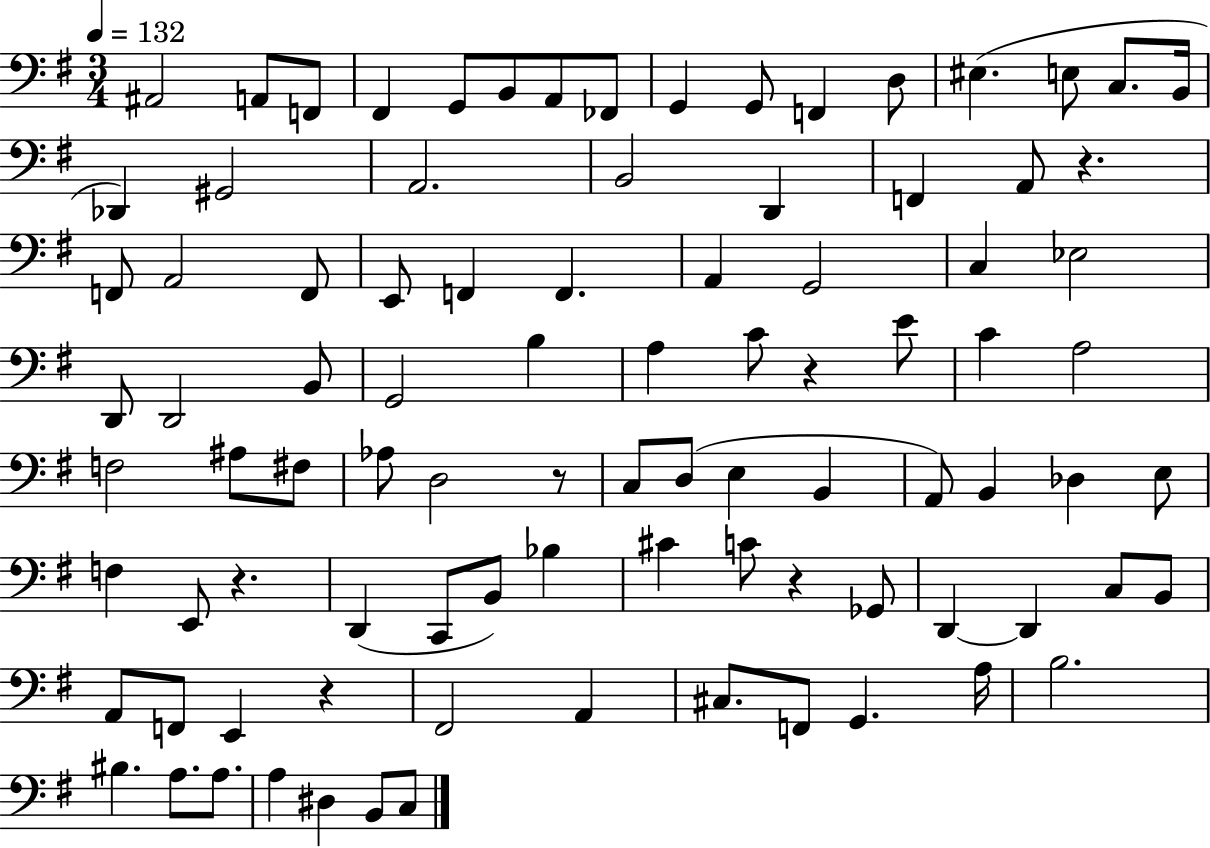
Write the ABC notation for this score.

X:1
T:
M:3/4
L:1/8
Q:1/4=132
K:G clef=bass
^A,,4 =A,, =F,, | F,,2 G,, B,, A,, _F,, | G,,2 G,, =F,,2 D, | (^E,3 =E, C,3/2 B,,/2 |
_D,,2) ^G,,4 | A,,6 | B,,4 D,,2 | =F,,2 A,, z3 |
=F,, A,,4 =F,, | E,, =F,,2 =F,,3 | A,,2 G,,4 | C,2 _E,4 |
D,, D,,4 B,, | G,,4 B,2 | A,2 C z2 E | C2 A,4 |
=F,4 ^A, ^F, | _A, D,4 z | C, (D, E,2 B,,2 | A,,) B,,2 _D,2 E, |
=F,2 E,, z3 | (D,,2 C,, B,,) _B,2 | ^C2 =C z2 _G,, | D,,2- D,,2 C, B,, |
A,, =F,, E,,2 z2 | F,,4 A,,2 | ^C,3/2 =F,, G,,3 A,/2 | B,6 |
^B,3 A,3/2 A,3/2 | A,2 ^D,2 B,, C, |]